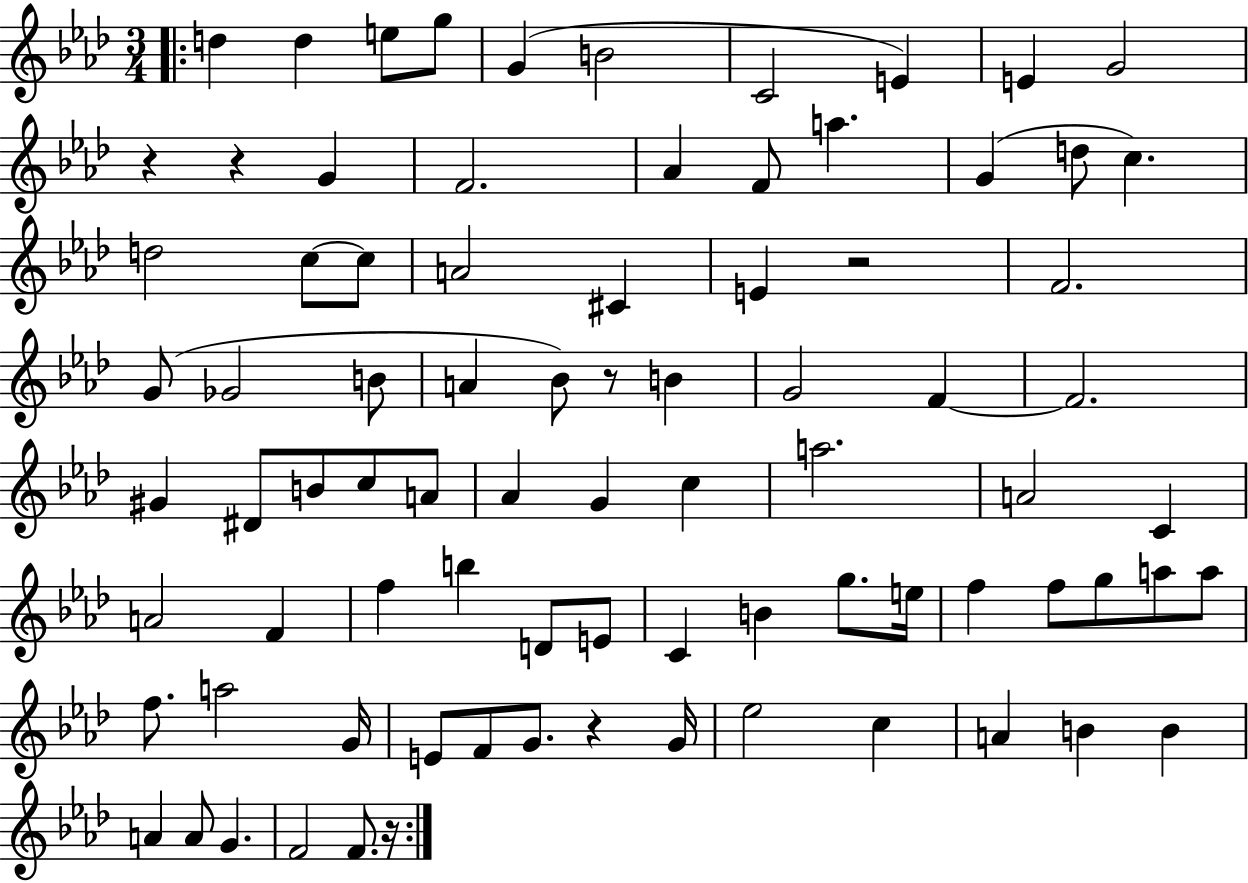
X:1
T:
M:3/4
L:1/8
K:Ab
|: =d2 =d2 =e g | (G2 =B4 | C4 =E2) | =E2 G4 |
z2 z2 G2 | F6 | A2 F =a3 | (G2 =d c3) |
=d4 c- c | =A4 ^C2 | =E2 z4 | F6 |
(G _G4 =B | =A2 B) z =B2 | G4 F2- | F6 |
^G2 ^D =B c =A | A2 G2 c2 | =a6 | =A4 C2 |
=A4 F2 | f2 =b2 =D =E | C2 =B2 g3/2 =e/2 | f2 f g =a =a |
f3/2 =a4 G/2 | =E F G3/2 z2 G/2 | e4 c2 | =A2 =B2 =B2 |
=A2 =A G3 | F4 F3/2 z/2 :|